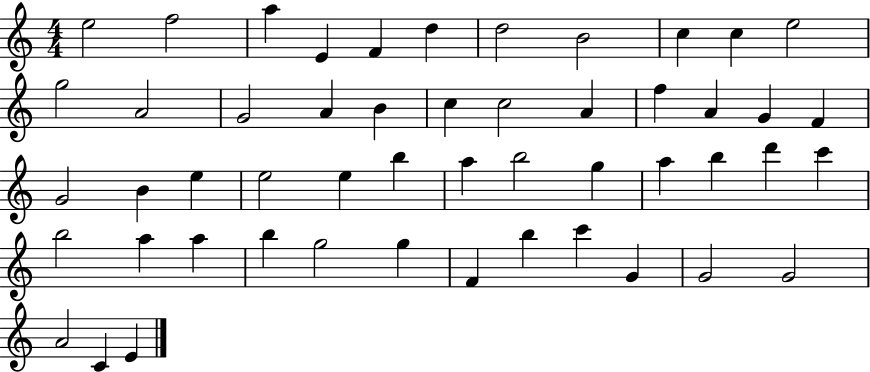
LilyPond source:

{
  \clef treble
  \numericTimeSignature
  \time 4/4
  \key c \major
  e''2 f''2 | a''4 e'4 f'4 d''4 | d''2 b'2 | c''4 c''4 e''2 | \break g''2 a'2 | g'2 a'4 b'4 | c''4 c''2 a'4 | f''4 a'4 g'4 f'4 | \break g'2 b'4 e''4 | e''2 e''4 b''4 | a''4 b''2 g''4 | a''4 b''4 d'''4 c'''4 | \break b''2 a''4 a''4 | b''4 g''2 g''4 | f'4 b''4 c'''4 g'4 | g'2 g'2 | \break a'2 c'4 e'4 | \bar "|."
}